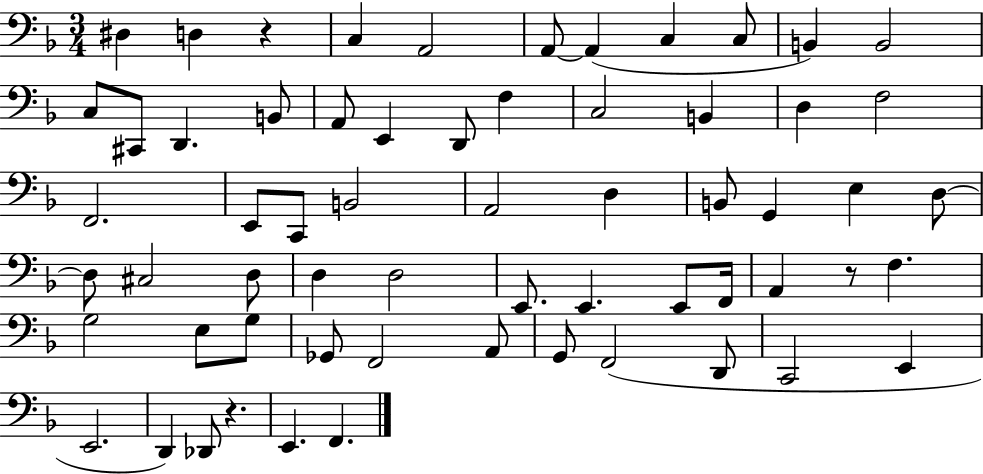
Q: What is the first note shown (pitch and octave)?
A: D#3